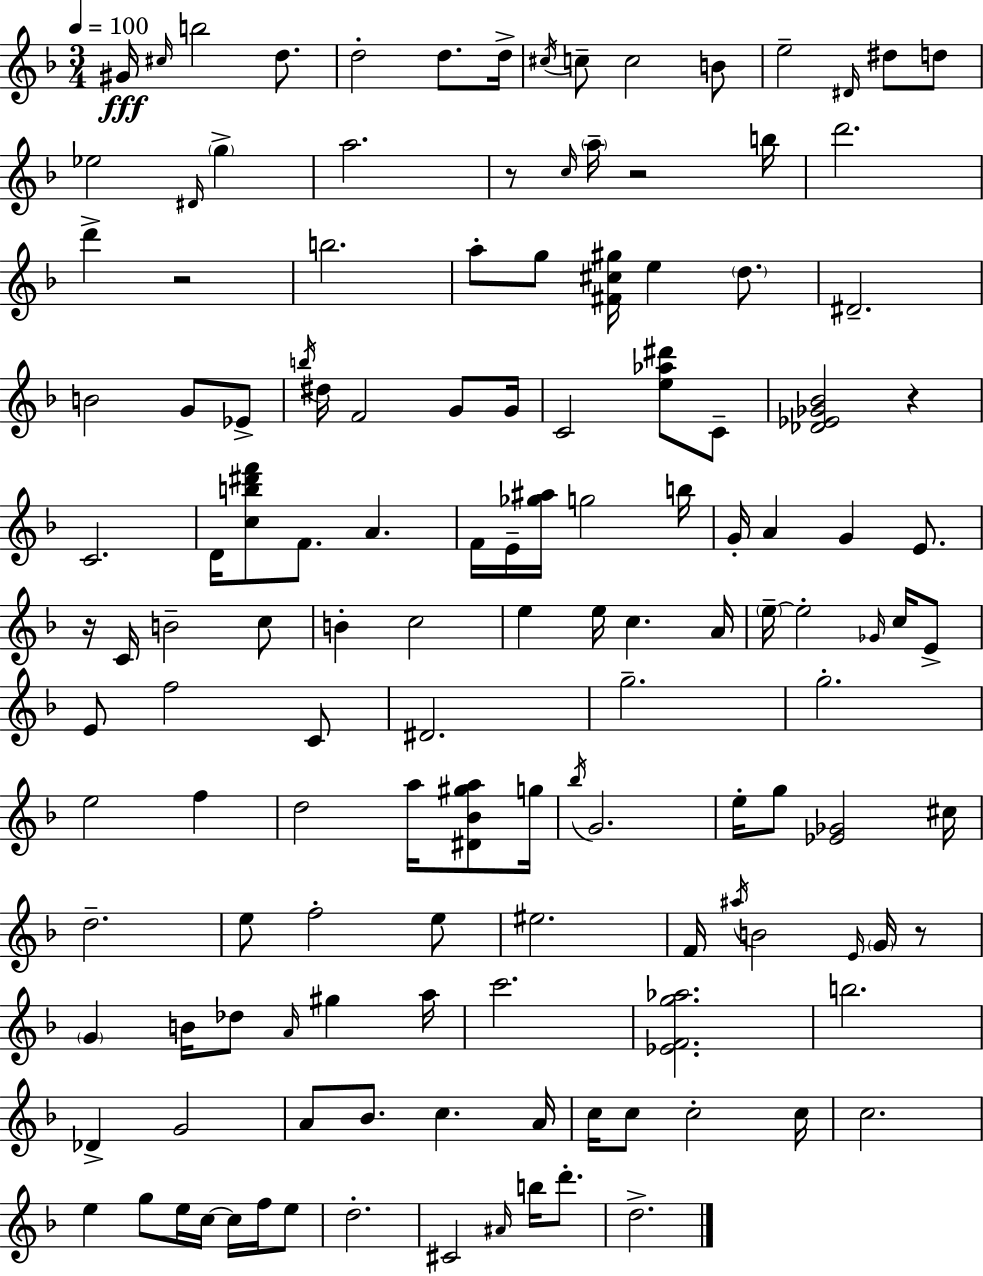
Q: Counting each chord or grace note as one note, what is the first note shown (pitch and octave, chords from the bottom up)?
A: G#4